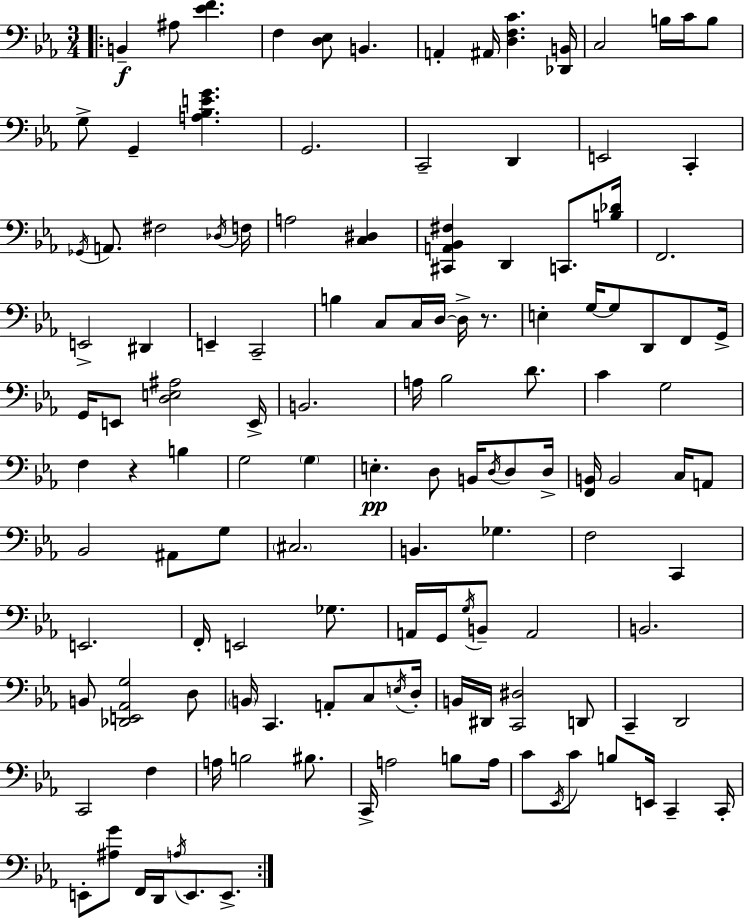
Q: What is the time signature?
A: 3/4